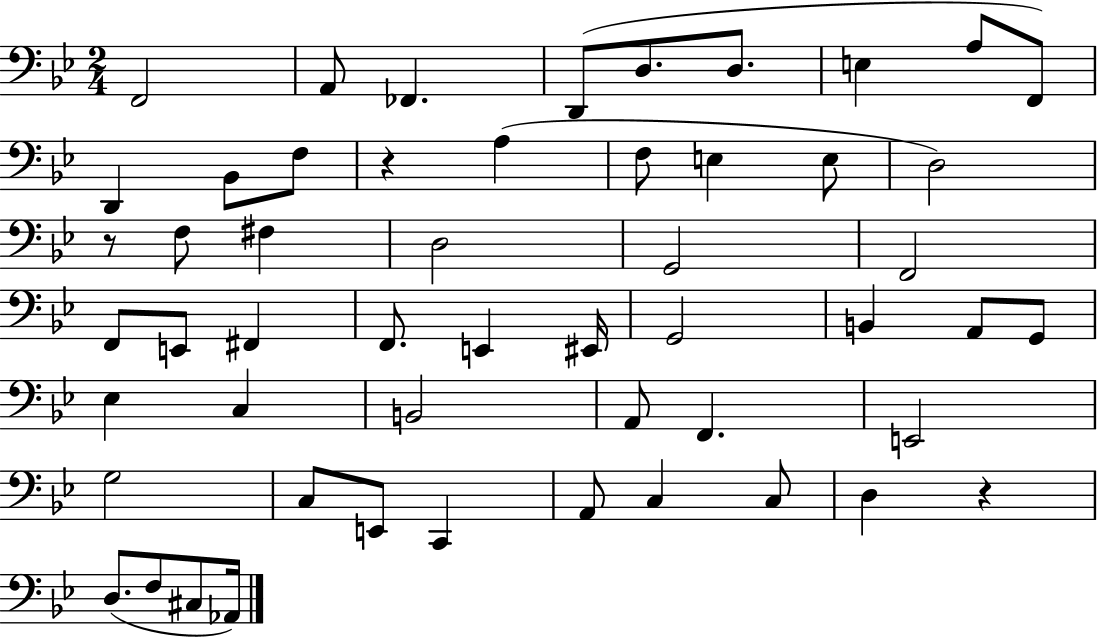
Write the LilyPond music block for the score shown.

{
  \clef bass
  \numericTimeSignature
  \time 2/4
  \key bes \major
  f,2 | a,8 fes,4. | d,8( d8. d8. | e4 a8 f,8) | \break d,4 bes,8 f8 | r4 a4( | f8 e4 e8 | d2) | \break r8 f8 fis4 | d2 | g,2 | f,2 | \break f,8 e,8 fis,4 | f,8. e,4 eis,16 | g,2 | b,4 a,8 g,8 | \break ees4 c4 | b,2 | a,8 f,4. | e,2 | \break g2 | c8 e,8 c,4 | a,8 c4 c8 | d4 r4 | \break d8.( f8 cis8 aes,16) | \bar "|."
}